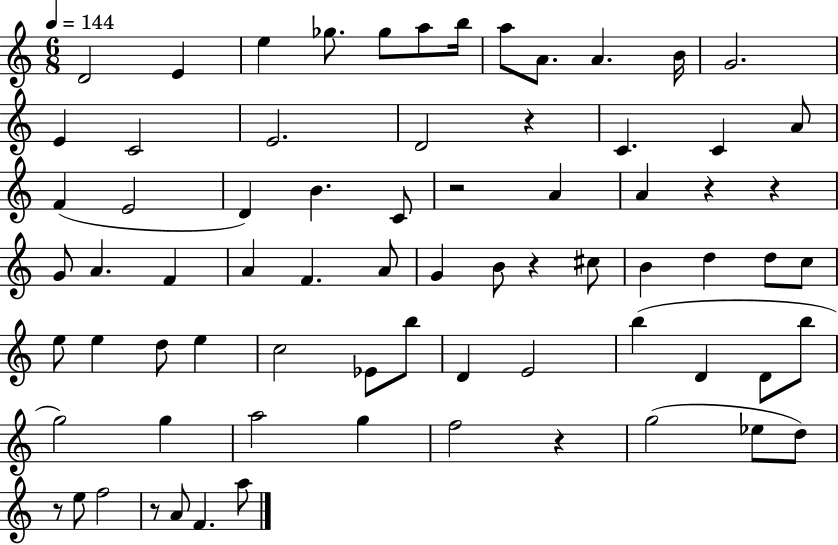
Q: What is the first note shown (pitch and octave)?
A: D4